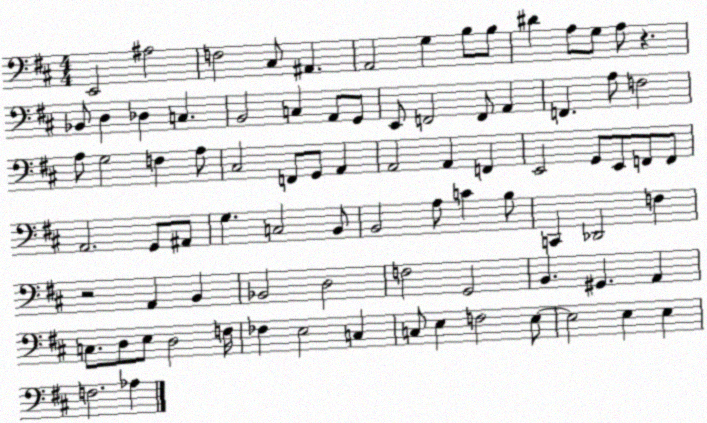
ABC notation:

X:1
T:
M:4/4
L:1/8
K:D clef=bass
E,,4 ^A,4 | =F,4 C, ^A,,3 | A,,4 G,2 B, B, | ^D2 A, G, A, z3 |
_B,, D,2 _D,2 =C,3 | B,,4 =C,2 A,, G,, | E,, =F,,4 =F,, A,,2 | =F,,3 A, =F,4 |
A, G,4 =F,2 A, | C,4 =F,, G,, A,,2 | A,,4 A,,2 =F,,2 | E,,4 G,, E,, =F,, =F,, |
A,,6 G,, ^A,, | G,3 =C,4 B,, | B,,4 A, =C2 B, | =C,,2 _D,,4 =F,2 |
z4 A,,2 B,,2 | _B,,4 D,4 | =F,4 G,,4 | B,,3 ^G,,3 A,,2 |
=C,3/2 D, E, D,4 =F,/2 | _F,2 E,4 =C,2 | =C, E,2 =F,4 E,- | E,4 E,2 E,2 |
=F,6 _A,2 |]